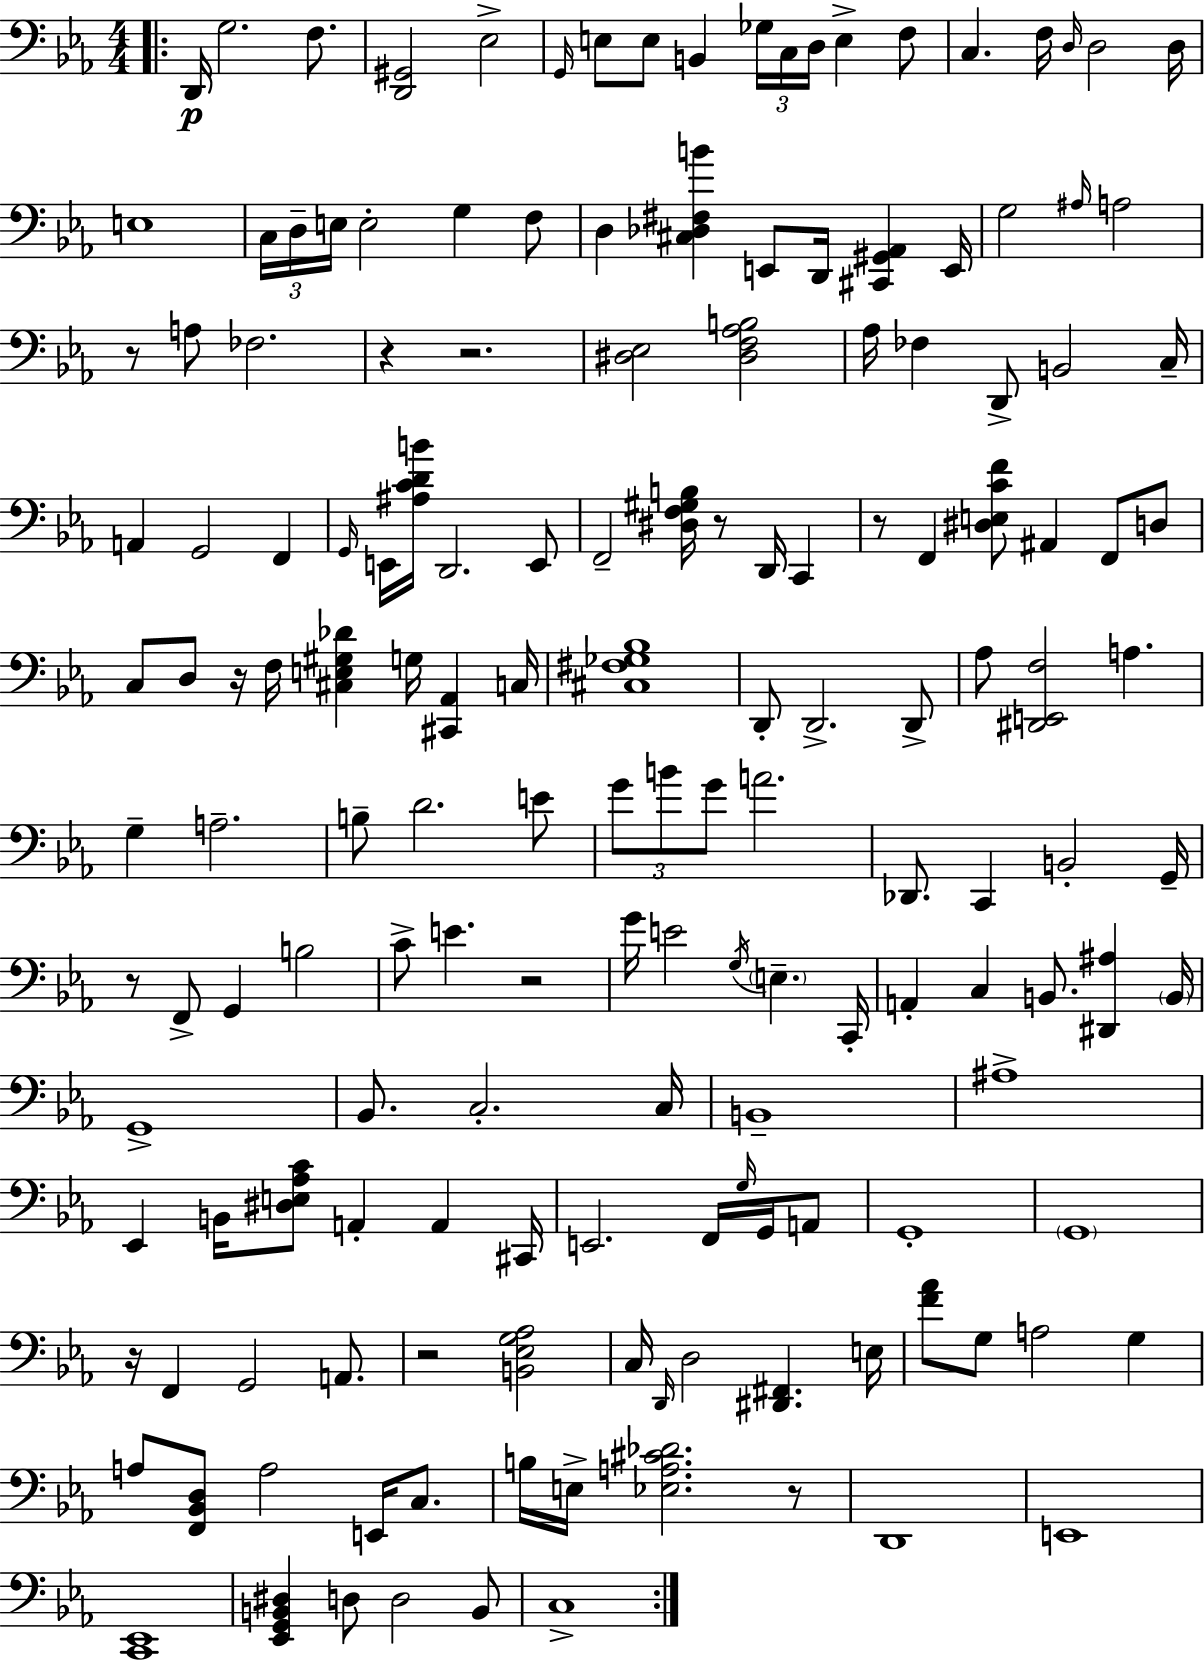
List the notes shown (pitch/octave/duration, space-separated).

D2/s G3/h. F3/e. [D2,G#2]/h Eb3/h {G2/s} E3/e E3/e B2/q 3(Gb3/s C3/s D3/s) E3/q F3/e C3/q. F3/s {D3/s} D3/h D3/s E3/w 3(C3/s D3/s E3/s) E3/h G3/q F3/e D3/q [C#3,Db3,F#3,B4]/q E2/e D2/s [C#2,G#2,Ab2]/q E2/s G3/h {A#3/s} A3/h R/e A3/e Fb3/h. R/q R/h. [D#3,Eb3]/h [D#3,F3,Ab3,B3]/h Ab3/s Fb3/q D2/e B2/h C3/s A2/q G2/h F2/q {G2/s} E2/s [A#3,C4,D4,B4]/s D2/h. E2/e F2/h [D#3,F3,G#3,B3]/s R/e D2/s C2/q R/e F2/q [D#3,E3,C4,F4]/e A#2/q F2/e D3/e C3/e D3/e R/s F3/s [C#3,E3,G#3,Db4]/q G3/s [C#2,Ab2]/q C3/s [C#3,F#3,Gb3,Bb3]/w D2/e D2/h. D2/e Ab3/e [D#2,E2,F3]/h A3/q. G3/q A3/h. B3/e D4/h. E4/e 3(G4/e B4/e G4/e) A4/h. Db2/e. C2/q B2/h G2/s R/e F2/e G2/q B3/h C4/e E4/q. R/h G4/s E4/h {G3/s} E3/q. C2/s A2/q C3/q B2/e. [D#2,A#3]/q B2/s G2/w Bb2/e. C3/h. C3/s B2/w A#3/w Eb2/q B2/s [D#3,E3,Ab3,C4]/e A2/q A2/q C#2/s E2/h. F2/s {G3/s} G2/s A2/e G2/w G2/w R/s F2/q G2/h A2/e. R/h [B2,Eb3,G3,Ab3]/h C3/s {D2/s} D3/h [D#2,F#2]/q. E3/s [F4,Ab4]/e G3/e A3/h G3/q A3/e [F2,Bb2,D3]/e A3/h E2/s C3/e. B3/s E3/s [Eb3,A3,C#4,Db4]/h. R/e D2/w E2/w [C2,Eb2]/w [Eb2,G2,B2,D#3]/q D3/e D3/h B2/e C3/w